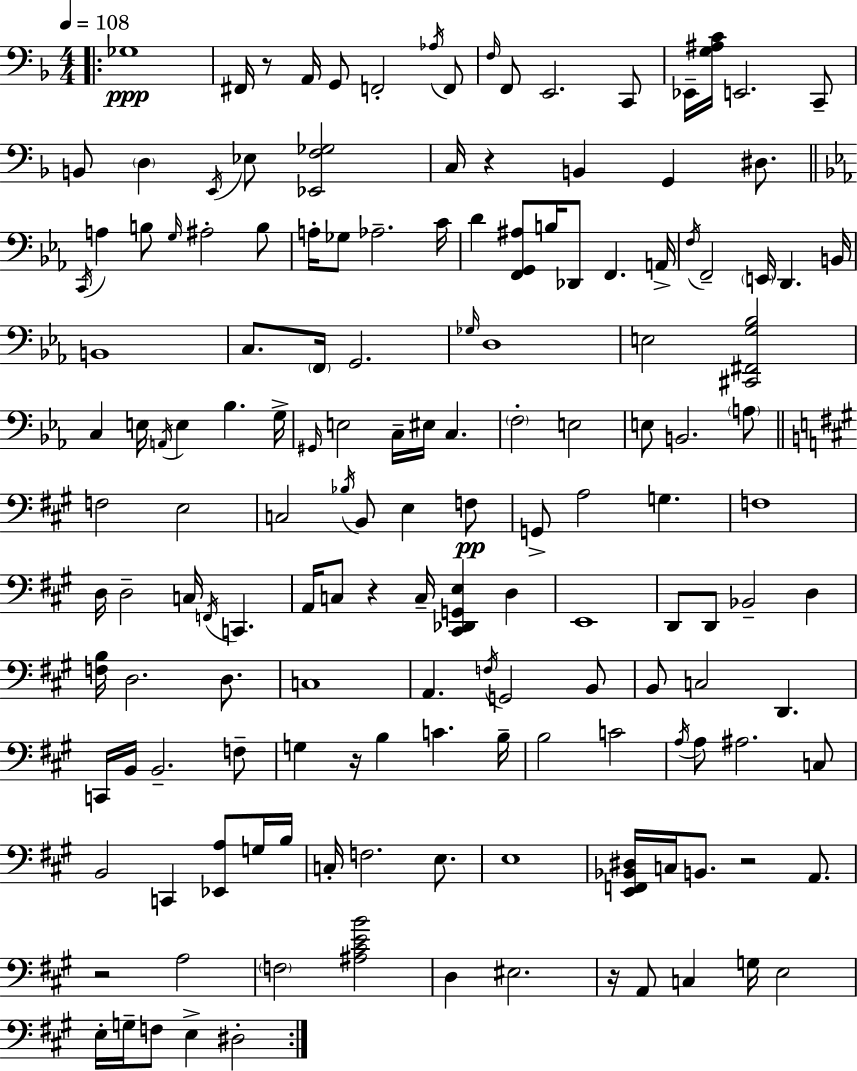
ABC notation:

X:1
T:
M:4/4
L:1/8
Q:1/4=108
K:F clef=bass
|: !ppp!_G,8 | ^F,,/2 z A,,/2 G,, .=F,,4 {/_A,/2} =F,, | {F,/2} F,, E,,6 C,, | !tenuto!_E,,/2 [G,^A,C]/2 =E,,6 !tenuto!C,, |
=B,, D,2 {/E,,/2} _E, [_E,,F,_G,]4 | C,/2 z2 =B,,2 G,,2 ^D,3/2 ||
K:Eb clef=bass
{/C,,/2} =A,2 =B, {G,/2} .^A,4 =B, | .=A,/2 _G, !tenuto!_A,6 C/2 | D2 [F,,G,,^A,] =B,/2 _D,, F,,3 !accent!=A,,/2 | {/F,/2} !tenuto!F,,4 =E,,/2 D,,3 =B,,/2 |
=B,,8 | C,3/2 F,,/2 G,,6 | {_G,/2} D,8 | =E,4 [^C,,^F,,G,B,]4 |
C,2 =E,/2 {/=A,,/2} =E,2 B,3 !accent!G,/2 | {^G,,/2} =E,4 !tenuto!C,/2 ^E,/2 C,3 | .F,4 =E,4 | =E, =B,,6 =A, ||
K:A clef=bass
=F,4 E,4 | =C,4 {/_B,/2} =B,, E,2 !pp!=F, | !accent!=G,, A,4 =G,3 | =F,8 |
D,/2 !tenuto!D,4 =C,/2 {/=F,,/2} =C,,3 | A,,/2 =C, z2 !tenuto!=C,/2 [^C,,_D,,=G,,E,]2 =D,2 | E,,8 | D,, D,, !tenuto!_B,,4 D,2 |
[=F,B,]/2 D,6 D,3/2 | =C,8 | A,,3 {/=F,/2} =G,,4 B,, | B,, =C,4 D,,3 |
=C,,/2 B,,/2 !tenuto!B,,6 !tenuto!=F, | =G,2 z/2 B,2 =C3 !tenuto!B,/2 | B,4 =C4 | {/A,/2} A, ^A,6 =C, |
B,,4 =C,,2 [_E,,A,] =G,/2 B,/2 | .=C,/2 =F,6 E,3/2 | E,8 | [E,,=F,,_B,,^D,]/2 =C,/2 =B,,3/2 z4 A,,3/2 |
z4 A,4 | =F,4 [^A,CEB]4 | D,2 ^E,6 | z/2 A,, =C,2 =G,/2 E,4 |
.E,/2 !tenuto!=G,/2 =F, !accent!E,2 .^D,4 :|